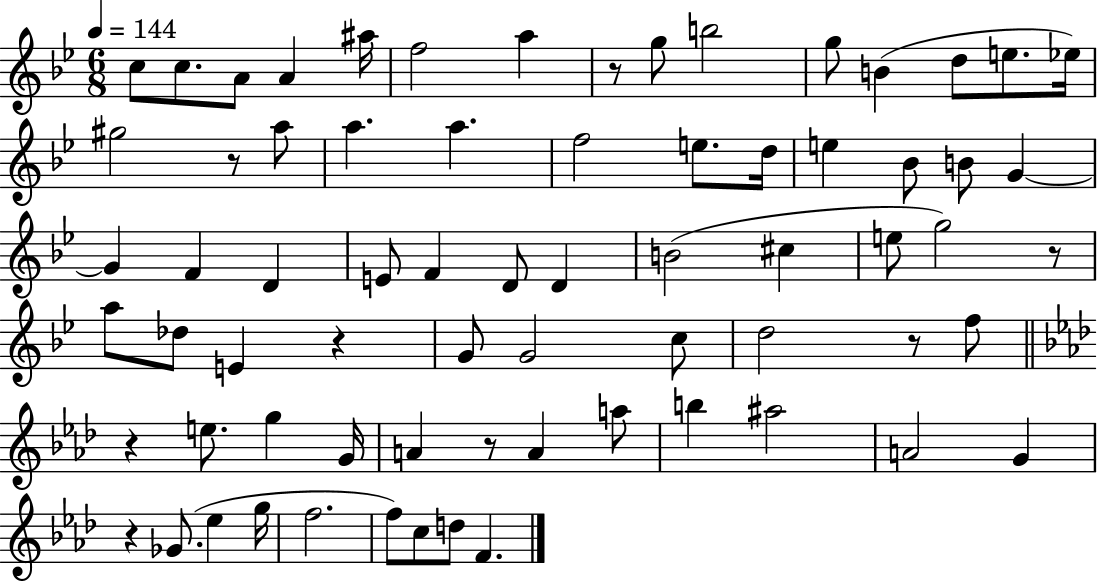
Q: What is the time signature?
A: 6/8